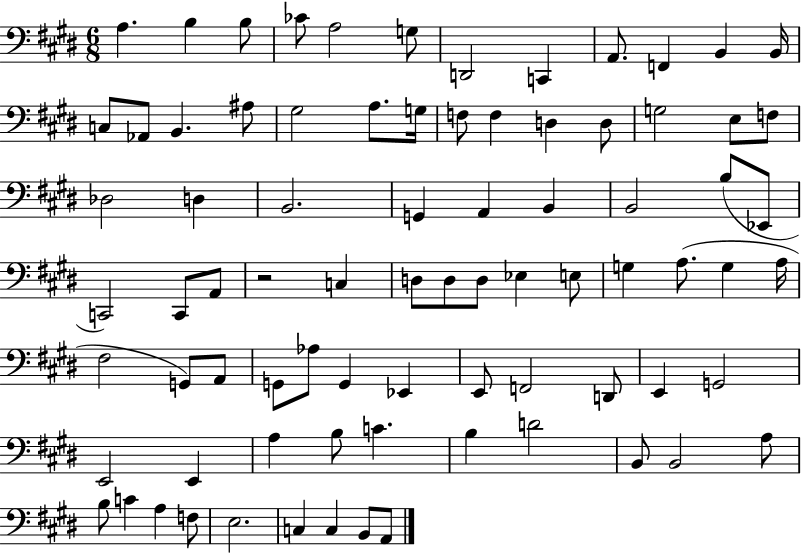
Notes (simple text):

A3/q. B3/q B3/e Cb4/e A3/h G3/e D2/h C2/q A2/e. F2/q B2/q B2/s C3/e Ab2/e B2/q. A#3/e G#3/h A3/e. G3/s F3/e F3/q D3/q D3/e G3/h E3/e F3/e Db3/h D3/q B2/h. G2/q A2/q B2/q B2/h B3/e Eb2/e C2/h C2/e A2/e R/h C3/q D3/e D3/e D3/e Eb3/q E3/e G3/q A3/e. G3/q A3/s F#3/h G2/e A2/e G2/e Ab3/e G2/q Eb2/q E2/e F2/h D2/e E2/q G2/h E2/h E2/q A3/q B3/e C4/q. B3/q D4/h B2/e B2/h A3/e B3/e C4/q A3/q F3/e E3/h. C3/q C3/q B2/e A2/e